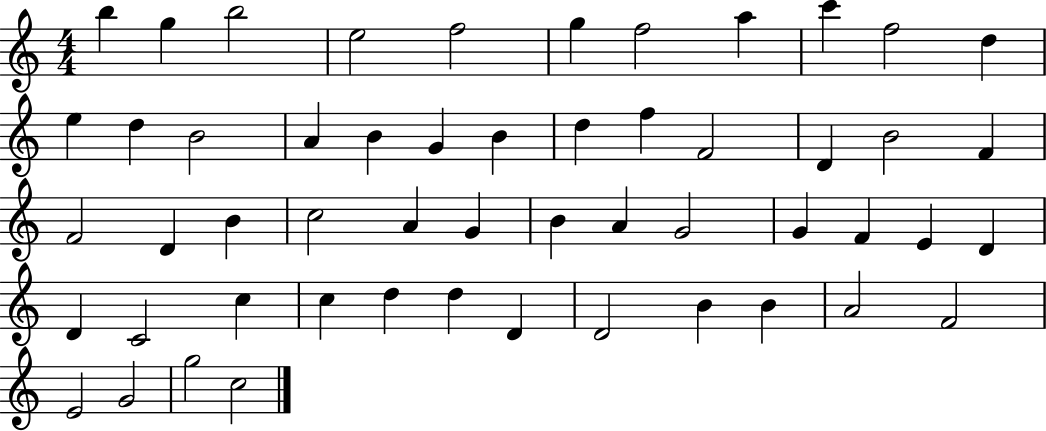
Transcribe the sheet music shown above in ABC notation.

X:1
T:
M:4/4
L:1/8
K:C
b2 g2 b4 | e4 f4 | g2 f4 a2 | c'2 f4 d2 |
e2 d2 B4 | A2 B2 G2 B2 | d2 f2 F4 | D2 B4 F2 |
F4 D2 B2 | c4 A2 G2 | B2 A2 G4 | G2 F2 E2 D2 |
D2 C4 c2 | c2 d2 d2 D2 | D4 B2 B2 | A4 F4 |
E4 G4 | g4 c4 |]